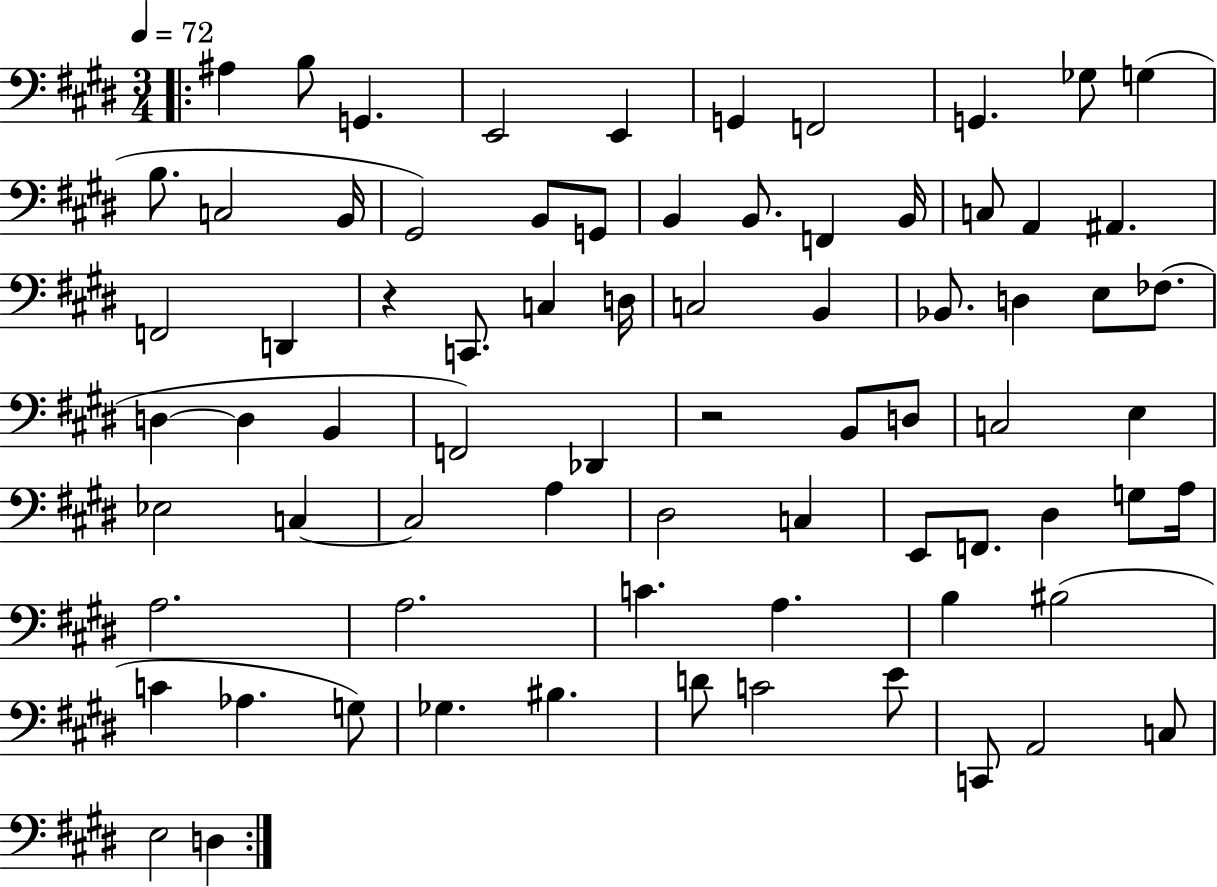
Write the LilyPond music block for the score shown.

{
  \clef bass
  \numericTimeSignature
  \time 3/4
  \key e \major
  \tempo 4 = 72
  \repeat volta 2 { \bar ".|:" ais4 b8 g,4. | e,2 e,4 | g,4 f,2 | g,4. ges8 g4( | \break b8. c2 b,16 | gis,2) b,8 g,8 | b,4 b,8. f,4 b,16 | c8 a,4 ais,4. | \break f,2 d,4 | r4 c,8. c4 d16 | c2 b,4 | bes,8. d4 e8 fes8.( | \break d4~ d4 b,4 | f,2) des,4 | r2 b,8 d8 | c2 e4 | \break ees2 c4~ | c2 a4 | dis2 c4 | e,8 f,8. dis4 g8 a16 | \break a2. | a2. | c'4. a4. | b4 bis2( | \break c'4 aes4. g8) | ges4. bis4. | d'8 c'2 e'8 | c,8 a,2 c8 | \break e2 d4 | }
}